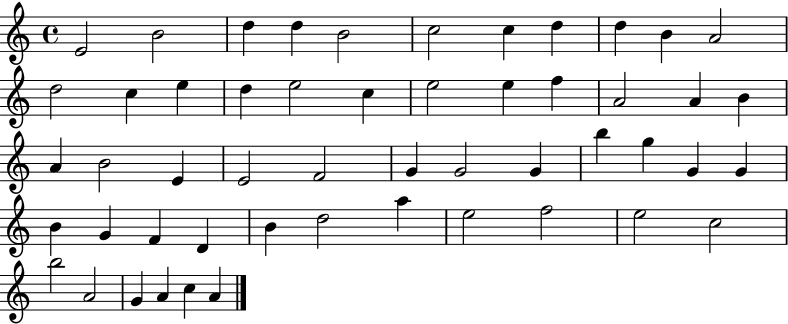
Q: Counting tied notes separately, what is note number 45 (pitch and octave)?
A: E5